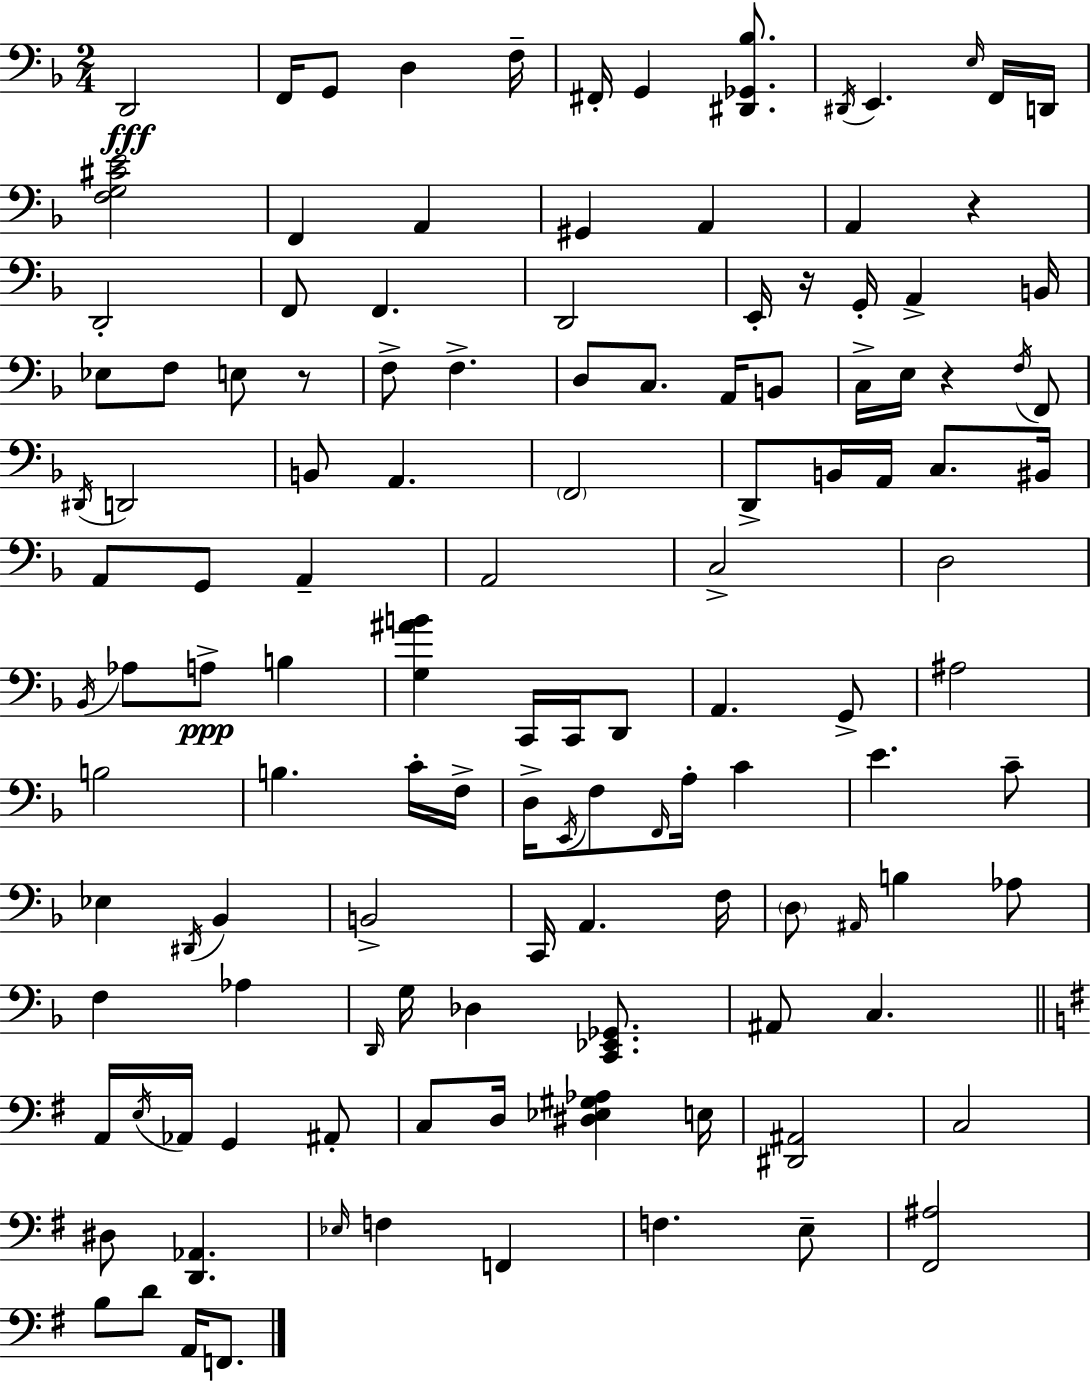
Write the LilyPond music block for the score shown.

{
  \clef bass
  \numericTimeSignature
  \time 2/4
  \key d \minor
  d,2\fff | f,16 g,8 d4 f16-- | fis,16-. g,4 <dis, ges, bes>8. | \acciaccatura { dis,16 } e,4. \grace { e16 } f,16 d,16 | \break <f g cis' e'>2 | f,4 a,4 | gis,4 a,4 | a,4 r4 | \break d,2-. | f,8 f,4. | d,2 | e,16-. r16 g,16-. a,4-> b,16 | \break ees8 f8 e8 r8 | f8-> f4.-> | d8 c8. a,16 b,8 | c16-> e16 r4 \acciaccatura { f16 } f,8 | \break \acciaccatura { dis,16 } d,2 | b,8 a,4. | \parenthesize f,2 | d,8-> b,16 a,16 c8. bis,16 | \break a,8 g,8 a,4-- | a,2 | c2-> | d2 | \break \acciaccatura { bes,16 } aes8 a8->\ppp b4 | <g ais' b'>4 c,16 c,16 d,8 | a,4. g,8-> | ais2 | \break b2 | b4. c'16-. f16-> | d16-> \acciaccatura { e,16 } f8 \grace { f,16 } a16-. c'4 | e'4. c'8-- | \break ees4 \acciaccatura { dis,16 } bes,4 | b,2-> | c,16 a,4. f16 | \parenthesize d8 \grace { ais,16 } b4 aes8 | \break f4 aes4 | \grace { d,16 } g16 des4 <c, ees, ges,>8. | ais,8 c4. | \bar "||" \break \key g \major a,16 \acciaccatura { e16 } aes,16 g,4 ais,8-. | c8 d16 <dis ees gis aes>4 e16 | <dis, ais,>2 | c2 | \break dis8 <d, aes,>4. | \grace { ees16 } f4 f,4 | f4. e8-- | <fis, ais>2 | \break b8 d'8 a,16 f,8. | \bar "|."
}